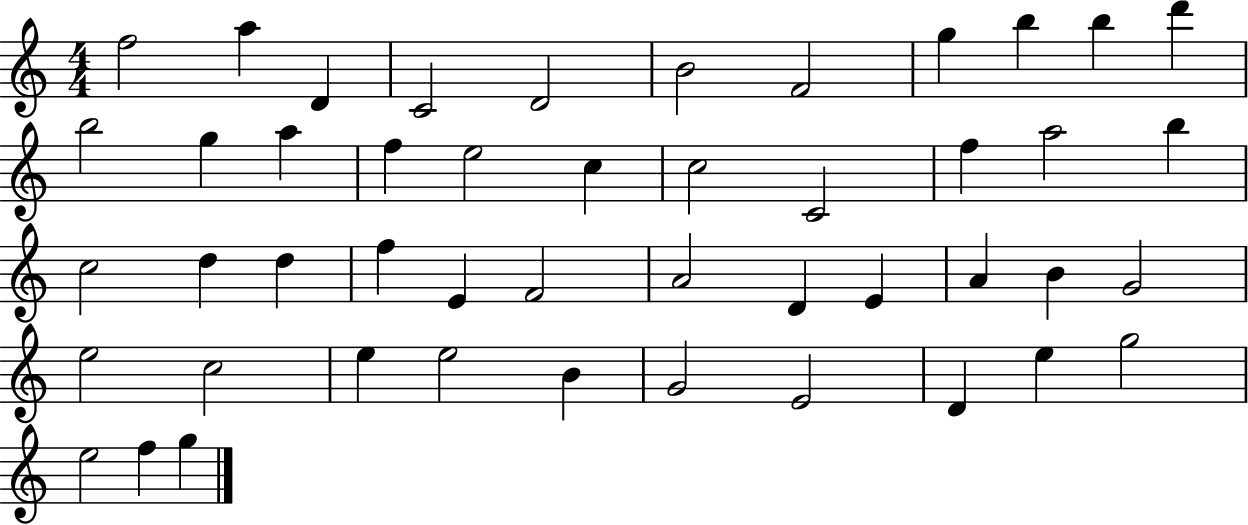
F5/h A5/q D4/q C4/h D4/h B4/h F4/h G5/q B5/q B5/q D6/q B5/h G5/q A5/q F5/q E5/h C5/q C5/h C4/h F5/q A5/h B5/q C5/h D5/q D5/q F5/q E4/q F4/h A4/h D4/q E4/q A4/q B4/q G4/h E5/h C5/h E5/q E5/h B4/q G4/h E4/h D4/q E5/q G5/h E5/h F5/q G5/q